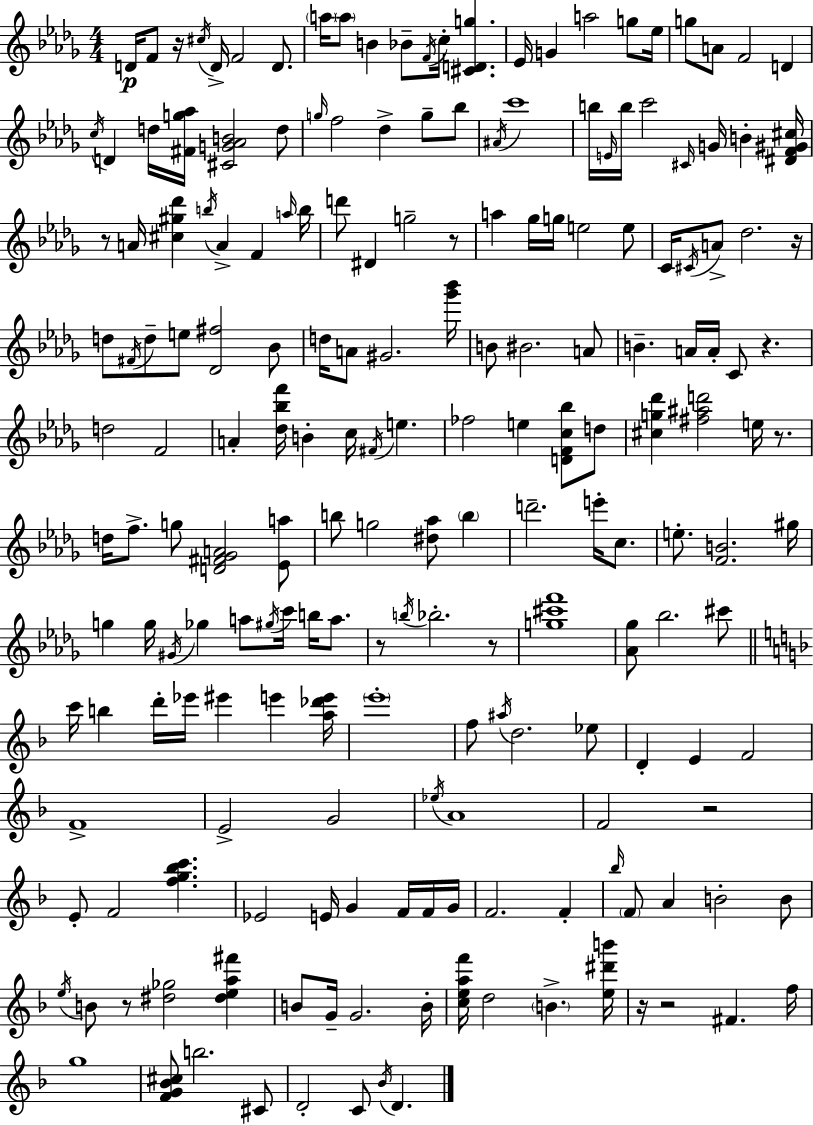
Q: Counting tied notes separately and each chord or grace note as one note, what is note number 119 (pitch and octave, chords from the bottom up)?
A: B5